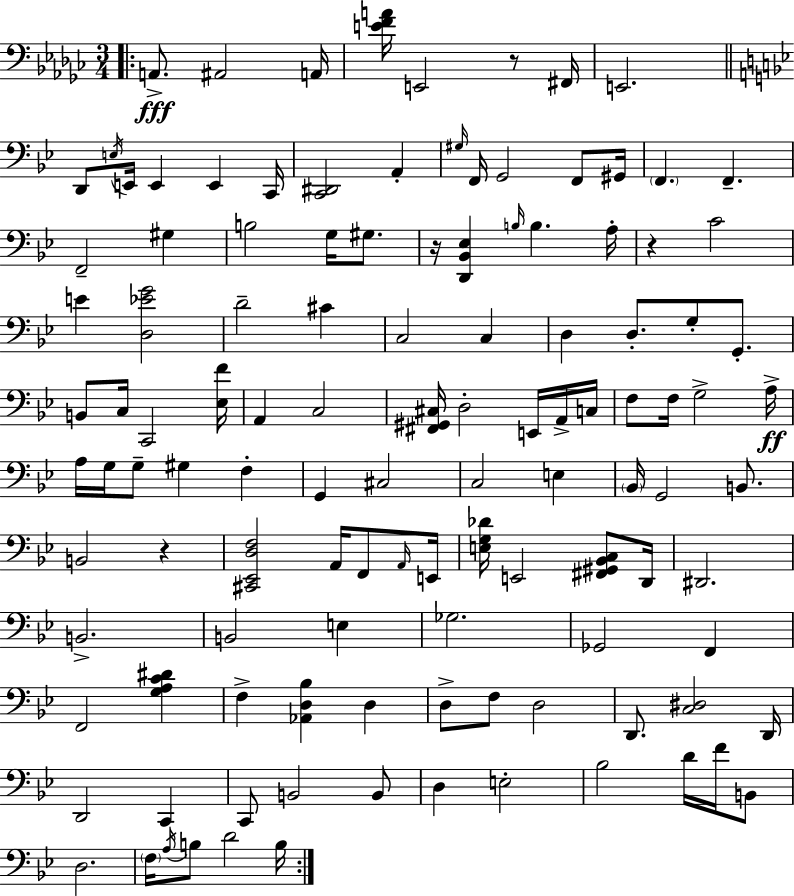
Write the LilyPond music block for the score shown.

{
  \clef bass
  \numericTimeSignature
  \time 3/4
  \key ees \minor
  \repeat volta 2 { \bar ".|:" a,8.->\fff ais,2 a,16 | <e' f' a'>16 e,2 r8 fis,16 | e,2. | \bar "||" \break \key g \minor d,8 \acciaccatura { e16 } e,16 e,4 e,4 c,16 | <c, dis,>2 a,4-. | \grace { gis16 } f,16 g,2 f,8 gis,16 | \parenthesize f,4. f,4.-- | \break f,2-- gis4 | b2 g16 gis8. | r16 <d, bes, ees>4 \grace { b16 } b4. a16-. | r4 c'2 | \break e'4 <d ees' g'>2 | d'2-- cis'4 | c2 c4 | d4 d8.-. g8-. g,8.-. | \break b,8 c16 c,2 <ees f'>16 | a,4 c2 | <fis, gis, cis>16 d2-. e,16 a,16-> c16 | f8 f16 g2-> a16->\ff | \break a16 g16 g8-- gis4 f4-. | g,4 cis2 | c2 e4 | \parenthesize bes,16 g,2 b,8. | \break b,2 r4 | <cis, ees, d f>2 a,16 f,8 \grace { a,16 } e,16 | <e g des'>16 e,2 <fis, gis, bes, c>8 d,16 | dis,2. | \break b,2.-> | b,2 e4 | ges2. | ges,2 f,4 | \break f,2 <g a c' dis'>4 | f4-> <aes, d bes>4 d4 | d8-> f8 d2 | d,8. <c dis>2 d,16 | \break d,2 c,4 | c,8 b,2 b,8 | d4 e2-. | bes2 d'16 f'16 b,8 | \break d2. | \parenthesize f16 \acciaccatura { a16 } b8 d'2 b16 | }
}